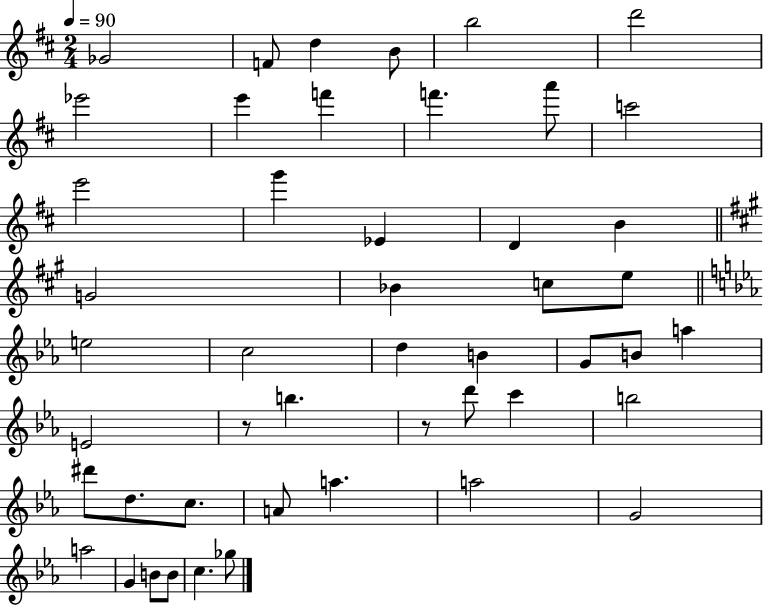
Gb4/h F4/e D5/q B4/e B5/h D6/h Eb6/h E6/q F6/q F6/q. A6/e C6/h E6/h G6/q Eb4/q D4/q B4/q G4/h Bb4/q C5/e E5/e E5/h C5/h D5/q B4/q G4/e B4/e A5/q E4/h R/e B5/q. R/e D6/e C6/q B5/h D#6/e D5/e. C5/e. A4/e A5/q. A5/h G4/h A5/h G4/q B4/e B4/e C5/q. Gb5/e